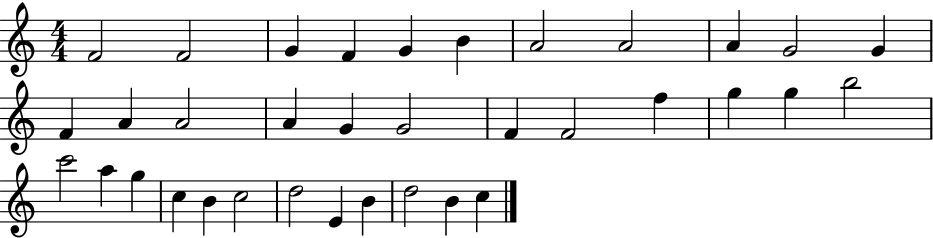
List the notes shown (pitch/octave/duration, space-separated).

F4/h F4/h G4/q F4/q G4/q B4/q A4/h A4/h A4/q G4/h G4/q F4/q A4/q A4/h A4/q G4/q G4/h F4/q F4/h F5/q G5/q G5/q B5/h C6/h A5/q G5/q C5/q B4/q C5/h D5/h E4/q B4/q D5/h B4/q C5/q